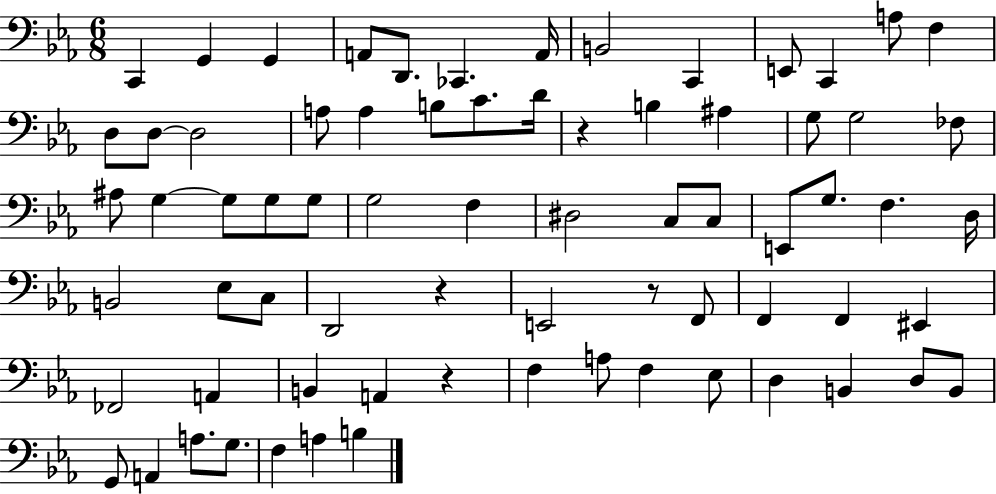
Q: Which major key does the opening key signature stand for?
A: Eb major